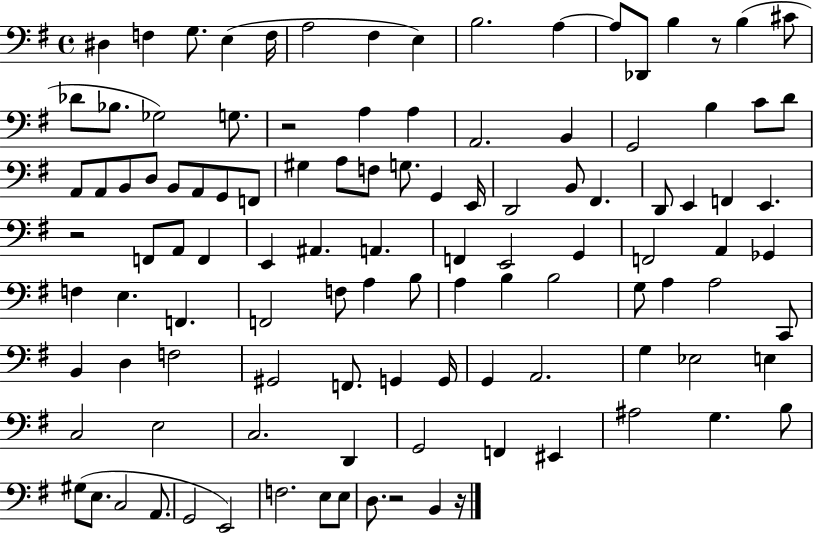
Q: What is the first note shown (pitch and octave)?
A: D#3